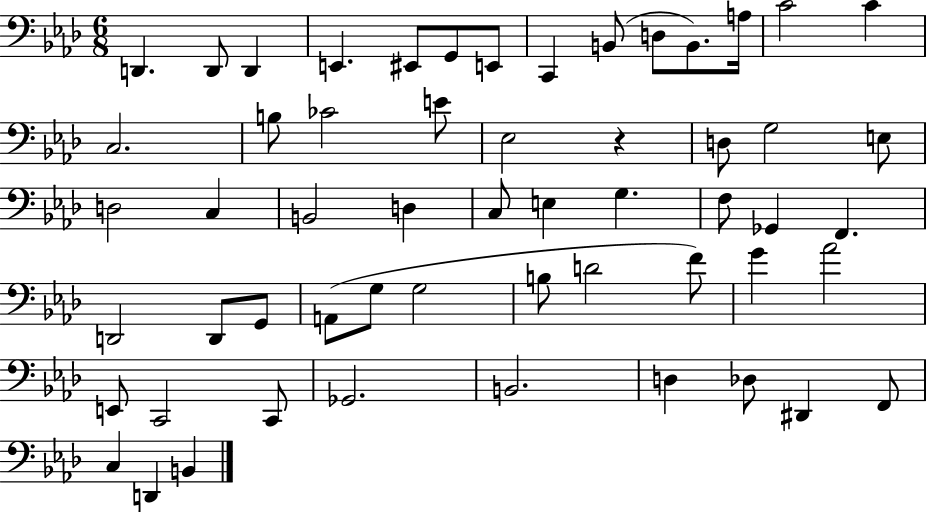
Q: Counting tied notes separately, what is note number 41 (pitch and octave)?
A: F4